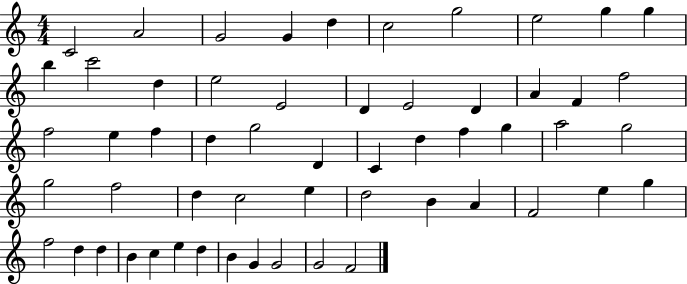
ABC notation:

X:1
T:
M:4/4
L:1/8
K:C
C4 A4 | G4 G2 d2 | c4 g4 | e4 g2 g2 |
b2 c'4 d2 | e4 E4 | D2 E4 D2 | A2 F2 f4 |
f4 e2 f2 | d2 g4 D2 | C2 d2 f2 g2 | a4 g4 |
g4 f4 | d2 c4 e2 | d4 B2 A2 | F4 e2 g2 |
f4 d2 d2 | B2 c2 e2 d2 | B2 G2 G4 | G4 F4 |]